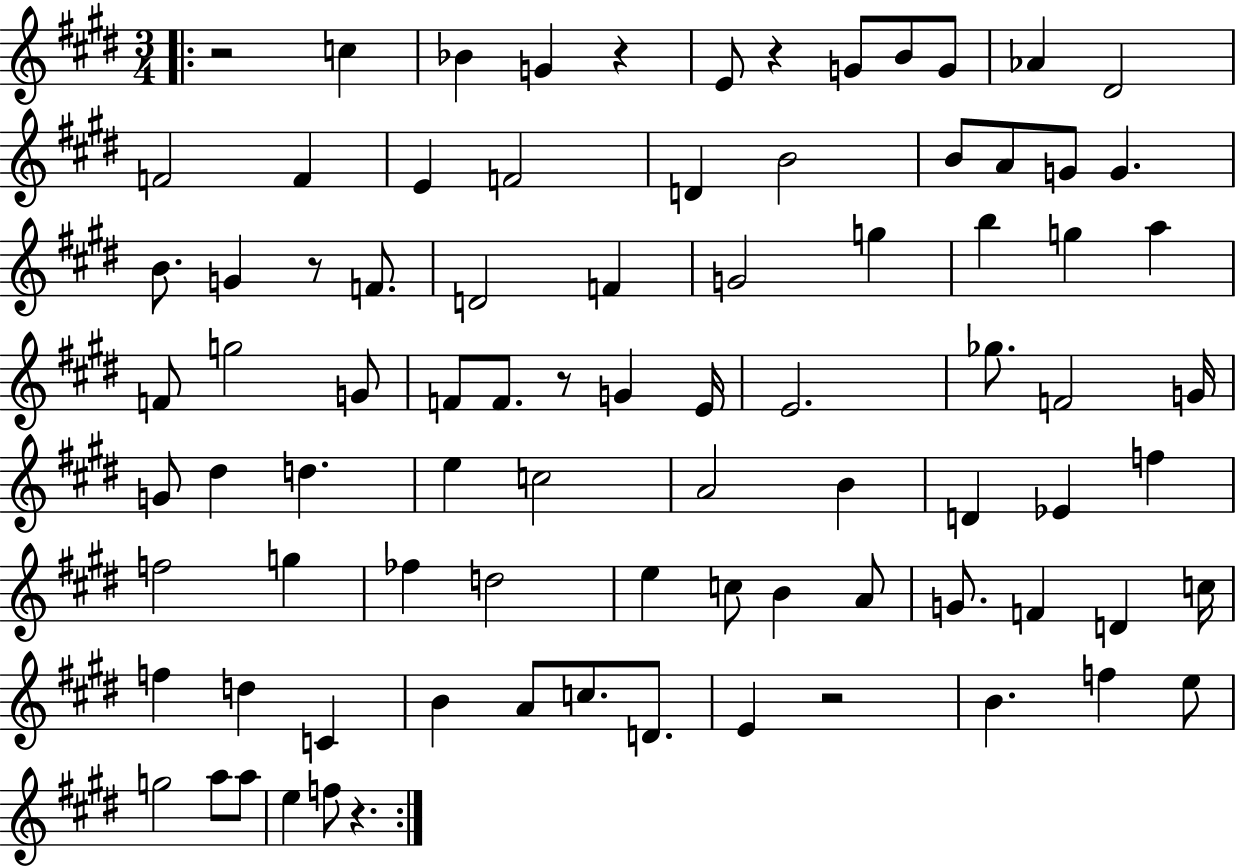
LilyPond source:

{
  \clef treble
  \numericTimeSignature
  \time 3/4
  \key e \major
  \repeat volta 2 { \bar ".|:" r2 c''4 | bes'4 g'4 r4 | e'8 r4 g'8 b'8 g'8 | aes'4 dis'2 | \break f'2 f'4 | e'4 f'2 | d'4 b'2 | b'8 a'8 g'8 g'4. | \break b'8. g'4 r8 f'8. | d'2 f'4 | g'2 g''4 | b''4 g''4 a''4 | \break f'8 g''2 g'8 | f'8 f'8. r8 g'4 e'16 | e'2. | ges''8. f'2 g'16 | \break g'8 dis''4 d''4. | e''4 c''2 | a'2 b'4 | d'4 ees'4 f''4 | \break f''2 g''4 | fes''4 d''2 | e''4 c''8 b'4 a'8 | g'8. f'4 d'4 c''16 | \break f''4 d''4 c'4 | b'4 a'8 c''8. d'8. | e'4 r2 | b'4. f''4 e''8 | \break g''2 a''8 a''8 | e''4 f''8 r4. | }
}